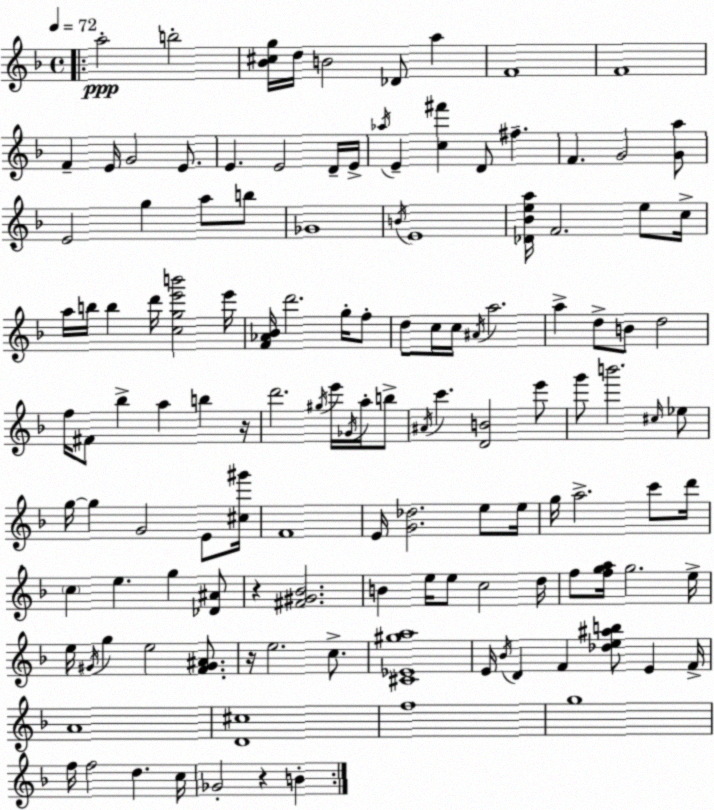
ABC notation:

X:1
T:
M:C
L:1/8
Q:1/4=72
K:Dm
|: !ppp!.a4 .=b4 | [B^cg]/2 d/2 =B4 _D a2 | F8 | F8 |
!tenuto!F2 E/2 G4 E3/2 | E3 E4 !tenuto!D/2 !accent!E/2 | {/_a/2} !tenuto!E2 [c^f']2 D !tenuto!^f3 | F3 G4 [Ga] |
E4 g2 a =b | _G8 | {/=B/2} E8 | [_DBea]/2 F6 e !accent!c/2 |
a/2 =b/2 =b2 d'/2 [cge'=b']4 e'/2 | [F_AB]/2 d'6 .g/2 .f | d c/2 c/2 {/^A/2} =a6 | !accent!a2 !accent!d =B d4 |
f/2 ^F !accent!b2 a2 =b2 z/2 | d'6 {/^g/2} e'/2 {/_G/2} .a/2 !accent!=b | {/^A/2} c'3 [D=B]4 e' | g' =b'6 {^c/2} _e |
g/2- g2 G4 E [^c^g']/2 | F8 | E/2 [G_d]6 e e/2 | g/2 !accent!a6 c' d'/2 |
c2 e3 g2 [_D^A] | z2 [^F^GB]6 | =B2 e/2 e c4 d/2 | f [fga]/2 g6 !accent!e/2 |
e/2 {/^G/2} =g2 e4 [F^G^A]3/2 | z/2 e6 !accent!c3/2 | [^C_E^ga]8 | E/2 {/B/2} D2 F2 [_de^a=b] E2 !accent!F/2 |
A8 | [D^c]8 | f8 | g8 |
f/2 f4 d3 c/2 | ._G4 z2 .=B2 :|